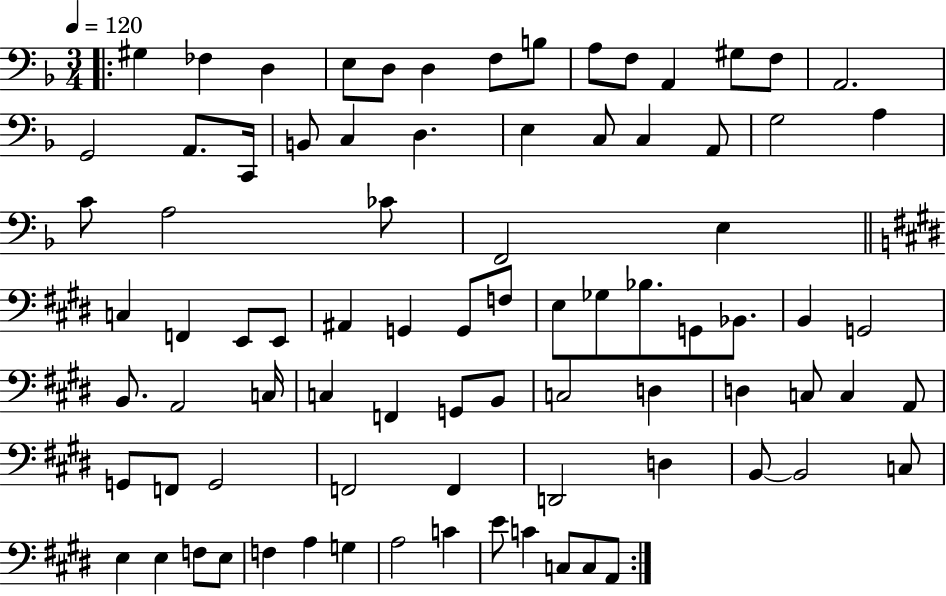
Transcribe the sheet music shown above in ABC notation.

X:1
T:
M:3/4
L:1/8
Q:1/4=120
K:F clef=bass
|: ^G,2 _F,2 D,2 | E, D, D,2 F, =B, | A, F, A,,2 ^G, F, | A,,6 |
G,,4 A,,3/2 C,,/2 | =B,, C,2 D,3 | E,2 C, C,2 A,, | G,4 A,2 |
C A,4 _C | F,,4 E,2 ||
K:E clef=bass
=C,2 =F,,2 E,, E,, | ^A,,2 =G,,2 =G,, =F, | E, _G, _B,3/2 =G,, _B,,3/2 | B,,2 =G,,4 |
B,,3/2 A,,4 =C,/2 | =C,2 =F,,2 =G,, B,, | =C,4 =D,2 | =D,2 =C, =C,2 A,, |
=G,, =F,, =G,,4 | =F,,4 =F,,2 | =D,,4 =D,2 | B,,- B,,4 =C, |
E,2 E,2 =F, E, | =F,2 A,2 =G,2 | A,4 =C2 | E =C2 =C, =C, A,, :|